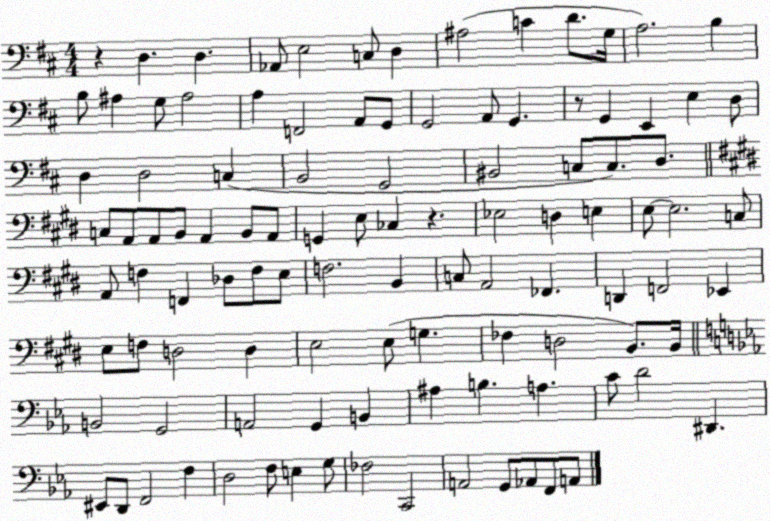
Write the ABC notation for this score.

X:1
T:
M:4/4
L:1/8
K:D clef=bass
z2 D,3 D,3 | _A,, E,4 =C, D,2 | (^A,4 =C2 D3/2 G,/2 | A,6) B,2 |
B, ^A,2 G, ^A,4 | A,2 =F,,4 A,, G,, | G,,4 A,, G,,3 | z G,,2 E,,2 E,2 D, |
D,2 D,4 (=C,2 | B,,4 G,,4 | ^B,,4 =C, =C,3/2) D,3/2 ||
K:E clef=bass
=C, A,, A,, B,, A,,2 B,, A,, | =G,,2 E, _C,2 z3 | _E,4 =D,2 =E,2 | E,- E,6 =C, |
A,, =F,2 =F,,2 _D, =F, E, | =F,6 B,,2 | =C, A,,4 _F,,3 | =D,,2 =F,,4 _E,,2 |
E, =F, =D,4 =D,2 | E,4 (E, =G,3 | _F,2 =D,4 B,,3/2) B,,/2 ||
K:Cm clef=bass
=B,,4 G,,4 | =A,,4 G,,2 =B,,2 | ^A,2 =B,3 =A,3 | C D4 ^D,,3 |
^E,, D,, F,,4 F,2 | D,4 F, =E,2 G, | _F,4 C,,4 | =A,,4 G,, _A,, F,, =A,, |]